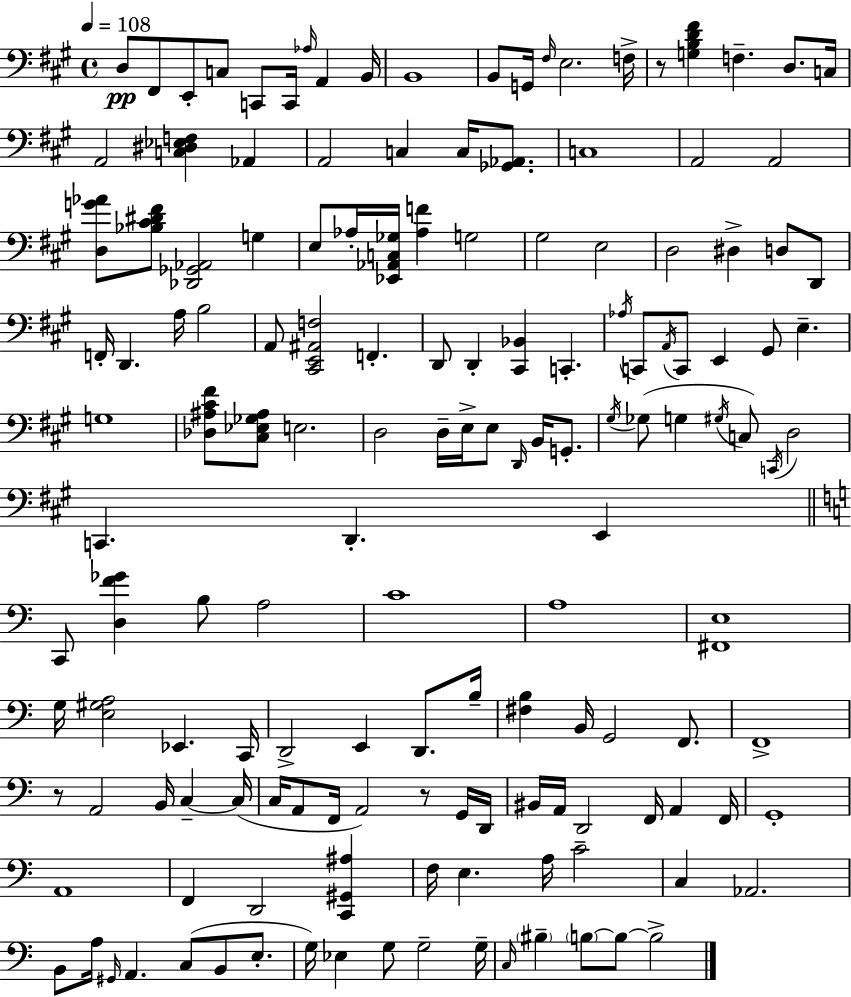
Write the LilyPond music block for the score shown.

{
  \clef bass
  \time 4/4
  \defaultTimeSignature
  \key a \major
  \tempo 4 = 108
  d8\pp fis,8 e,8-. c8 c,8 c,16 \grace { aes16 } a,4 b,16 | b,1 | b,8 g,16 \grace { fis16 } e2. f16-> | r8 <g b d' fis'>4 f4.-- d8. c16 | \break a,2 <c dis ees f>4 aes,4 | a,2 c4 c16 <ges, aes,>8. | c1 | a,2 a,2 | \break <d g' aes'>8 <bes cis' dis' fis'>8 <des, ges, aes,>2 g4 | e8 aes16-. <ees, aes, c ges>16 <aes f'>4 g2 | gis2 e2 | d2 dis4-> d8 d,8 | \break f,16-. d,4. a16 b2 | a,8 <cis, e, ais, f>2 f,4.-. | d,8 d,4-. <cis, bes,>4 c,4.-. | \acciaccatura { aes16 } c,8 \acciaccatura { a,16 } c,8 e,4 gis,8 e4.-- | \break g1 | <des ais cis' fis'>8 <cis ees ges ais>8 e2. | d2 d16-- e16-> e8 \grace { d,16 } b,16 g,8.-. | \acciaccatura { gis16 } ges8( g4 \acciaccatura { gis16 } c8) \acciaccatura { c,16 } d2 | \break c,4. d,4.-. e,4 | \bar "||" \break \key a \minor c,8 <d f' ges'>4 b8 a2 | c'1 | a1 | <fis, e>1 | \break g16 <e gis a>2 ees,4. c,16 | d,2-> e,4 d,8. b16-- | <fis b>4 b,16 g,2 f,8. | f,1-> | \break r8 a,2 b,16 c4--~ c16( | c16 a,8 f,16 a,2) r8 g,16 d,16 | bis,16 a,16 d,2 f,16 a,4 f,16 | g,1-. | \break a,1 | f,4 d,2 <c, gis, ais>4 | f16 e4. a16 c'2-- | c4 aes,2. | \break b,8 a16 \grace { gis,16 } a,4. c8( b,8 e8.-. | g16) ees4 g8 g2-- g16-- | \grace { c16 } \parenthesize bis4-- \parenthesize b8~ b8~ b2-> | \bar "|."
}